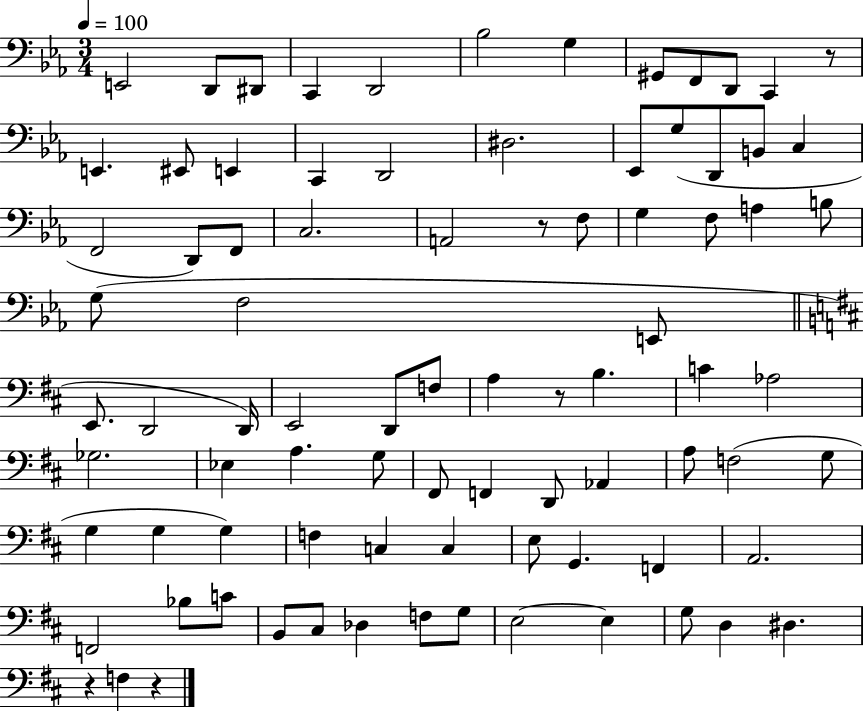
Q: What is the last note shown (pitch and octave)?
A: F3